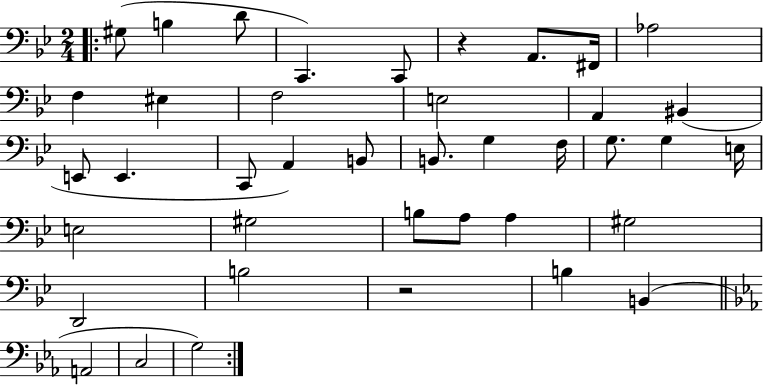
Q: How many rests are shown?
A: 2